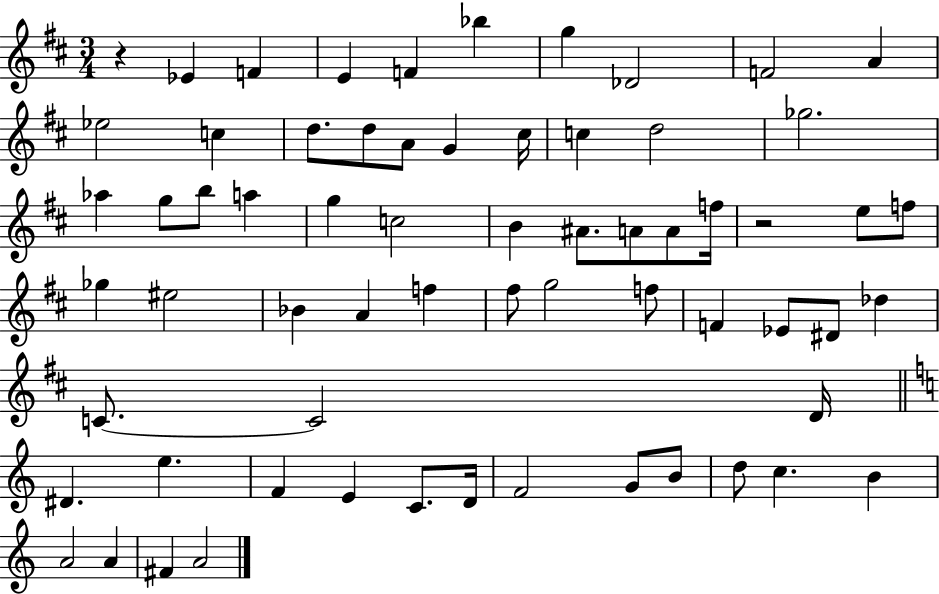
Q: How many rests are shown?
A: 2